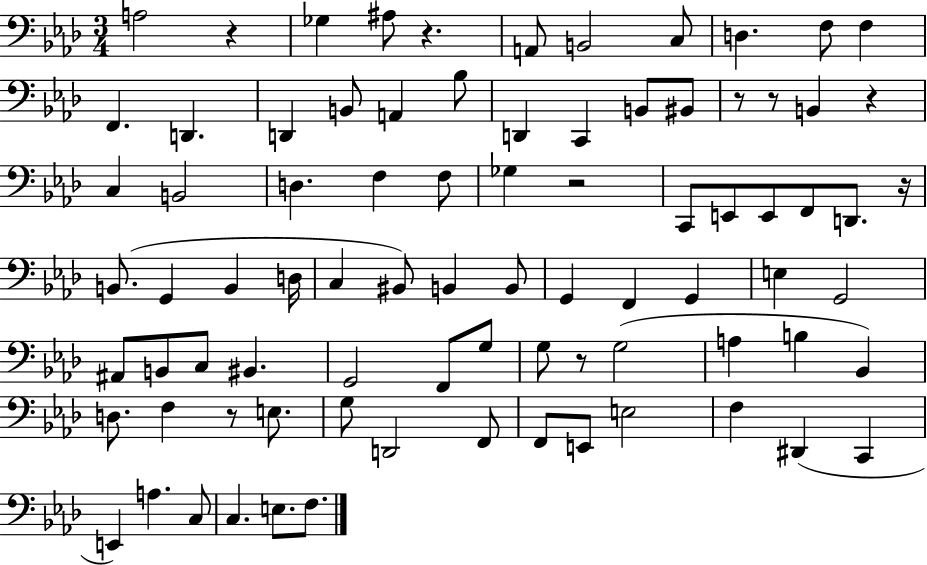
X:1
T:
M:3/4
L:1/8
K:Ab clef=bass
=A,4 z2 | _G,2 ^A, z3 | =A,, =B,,4 C, | =D,3 F, F,2 |
F,,3 =D,,3 | =D,,2 =B,, =A,,2 _B, | =D,,2 C,,2 =B,, ^B,, | z z =B,,2 z2 |
C,2 =B,,4 | =D,3 F,2 F, | _G,2 z4 | C,, =E,, =E,, F,, =D,,3/2 z/2 |
(=B,,3/2 G,,2 =B,,2 =D,/2 | C,2 ^B,,) =B,,2 =B,, | G,,2 F,,2 G,,2 | =E,2 G,,4 |
^A,, =B,, C, ^B,,3 | G,,4 F,, G, | G, z (G,4 | =A,2 =B,2 _B,,2) |
=D,3/2 F,2 z =E,3/2 | G, =D,,4 F,, | F,, =E,, =E,4 | F,2 (^D,,2 C,,2 |
=E,,2) =A,3 C, | C,3 =E,3/2 F,3/2 |]